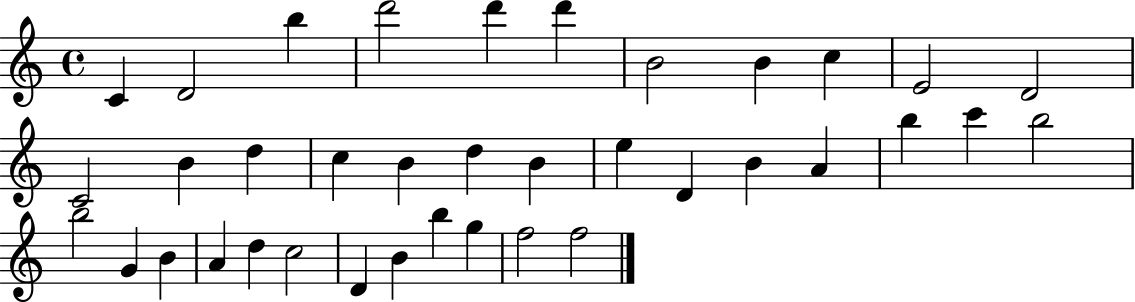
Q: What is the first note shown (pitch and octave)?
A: C4